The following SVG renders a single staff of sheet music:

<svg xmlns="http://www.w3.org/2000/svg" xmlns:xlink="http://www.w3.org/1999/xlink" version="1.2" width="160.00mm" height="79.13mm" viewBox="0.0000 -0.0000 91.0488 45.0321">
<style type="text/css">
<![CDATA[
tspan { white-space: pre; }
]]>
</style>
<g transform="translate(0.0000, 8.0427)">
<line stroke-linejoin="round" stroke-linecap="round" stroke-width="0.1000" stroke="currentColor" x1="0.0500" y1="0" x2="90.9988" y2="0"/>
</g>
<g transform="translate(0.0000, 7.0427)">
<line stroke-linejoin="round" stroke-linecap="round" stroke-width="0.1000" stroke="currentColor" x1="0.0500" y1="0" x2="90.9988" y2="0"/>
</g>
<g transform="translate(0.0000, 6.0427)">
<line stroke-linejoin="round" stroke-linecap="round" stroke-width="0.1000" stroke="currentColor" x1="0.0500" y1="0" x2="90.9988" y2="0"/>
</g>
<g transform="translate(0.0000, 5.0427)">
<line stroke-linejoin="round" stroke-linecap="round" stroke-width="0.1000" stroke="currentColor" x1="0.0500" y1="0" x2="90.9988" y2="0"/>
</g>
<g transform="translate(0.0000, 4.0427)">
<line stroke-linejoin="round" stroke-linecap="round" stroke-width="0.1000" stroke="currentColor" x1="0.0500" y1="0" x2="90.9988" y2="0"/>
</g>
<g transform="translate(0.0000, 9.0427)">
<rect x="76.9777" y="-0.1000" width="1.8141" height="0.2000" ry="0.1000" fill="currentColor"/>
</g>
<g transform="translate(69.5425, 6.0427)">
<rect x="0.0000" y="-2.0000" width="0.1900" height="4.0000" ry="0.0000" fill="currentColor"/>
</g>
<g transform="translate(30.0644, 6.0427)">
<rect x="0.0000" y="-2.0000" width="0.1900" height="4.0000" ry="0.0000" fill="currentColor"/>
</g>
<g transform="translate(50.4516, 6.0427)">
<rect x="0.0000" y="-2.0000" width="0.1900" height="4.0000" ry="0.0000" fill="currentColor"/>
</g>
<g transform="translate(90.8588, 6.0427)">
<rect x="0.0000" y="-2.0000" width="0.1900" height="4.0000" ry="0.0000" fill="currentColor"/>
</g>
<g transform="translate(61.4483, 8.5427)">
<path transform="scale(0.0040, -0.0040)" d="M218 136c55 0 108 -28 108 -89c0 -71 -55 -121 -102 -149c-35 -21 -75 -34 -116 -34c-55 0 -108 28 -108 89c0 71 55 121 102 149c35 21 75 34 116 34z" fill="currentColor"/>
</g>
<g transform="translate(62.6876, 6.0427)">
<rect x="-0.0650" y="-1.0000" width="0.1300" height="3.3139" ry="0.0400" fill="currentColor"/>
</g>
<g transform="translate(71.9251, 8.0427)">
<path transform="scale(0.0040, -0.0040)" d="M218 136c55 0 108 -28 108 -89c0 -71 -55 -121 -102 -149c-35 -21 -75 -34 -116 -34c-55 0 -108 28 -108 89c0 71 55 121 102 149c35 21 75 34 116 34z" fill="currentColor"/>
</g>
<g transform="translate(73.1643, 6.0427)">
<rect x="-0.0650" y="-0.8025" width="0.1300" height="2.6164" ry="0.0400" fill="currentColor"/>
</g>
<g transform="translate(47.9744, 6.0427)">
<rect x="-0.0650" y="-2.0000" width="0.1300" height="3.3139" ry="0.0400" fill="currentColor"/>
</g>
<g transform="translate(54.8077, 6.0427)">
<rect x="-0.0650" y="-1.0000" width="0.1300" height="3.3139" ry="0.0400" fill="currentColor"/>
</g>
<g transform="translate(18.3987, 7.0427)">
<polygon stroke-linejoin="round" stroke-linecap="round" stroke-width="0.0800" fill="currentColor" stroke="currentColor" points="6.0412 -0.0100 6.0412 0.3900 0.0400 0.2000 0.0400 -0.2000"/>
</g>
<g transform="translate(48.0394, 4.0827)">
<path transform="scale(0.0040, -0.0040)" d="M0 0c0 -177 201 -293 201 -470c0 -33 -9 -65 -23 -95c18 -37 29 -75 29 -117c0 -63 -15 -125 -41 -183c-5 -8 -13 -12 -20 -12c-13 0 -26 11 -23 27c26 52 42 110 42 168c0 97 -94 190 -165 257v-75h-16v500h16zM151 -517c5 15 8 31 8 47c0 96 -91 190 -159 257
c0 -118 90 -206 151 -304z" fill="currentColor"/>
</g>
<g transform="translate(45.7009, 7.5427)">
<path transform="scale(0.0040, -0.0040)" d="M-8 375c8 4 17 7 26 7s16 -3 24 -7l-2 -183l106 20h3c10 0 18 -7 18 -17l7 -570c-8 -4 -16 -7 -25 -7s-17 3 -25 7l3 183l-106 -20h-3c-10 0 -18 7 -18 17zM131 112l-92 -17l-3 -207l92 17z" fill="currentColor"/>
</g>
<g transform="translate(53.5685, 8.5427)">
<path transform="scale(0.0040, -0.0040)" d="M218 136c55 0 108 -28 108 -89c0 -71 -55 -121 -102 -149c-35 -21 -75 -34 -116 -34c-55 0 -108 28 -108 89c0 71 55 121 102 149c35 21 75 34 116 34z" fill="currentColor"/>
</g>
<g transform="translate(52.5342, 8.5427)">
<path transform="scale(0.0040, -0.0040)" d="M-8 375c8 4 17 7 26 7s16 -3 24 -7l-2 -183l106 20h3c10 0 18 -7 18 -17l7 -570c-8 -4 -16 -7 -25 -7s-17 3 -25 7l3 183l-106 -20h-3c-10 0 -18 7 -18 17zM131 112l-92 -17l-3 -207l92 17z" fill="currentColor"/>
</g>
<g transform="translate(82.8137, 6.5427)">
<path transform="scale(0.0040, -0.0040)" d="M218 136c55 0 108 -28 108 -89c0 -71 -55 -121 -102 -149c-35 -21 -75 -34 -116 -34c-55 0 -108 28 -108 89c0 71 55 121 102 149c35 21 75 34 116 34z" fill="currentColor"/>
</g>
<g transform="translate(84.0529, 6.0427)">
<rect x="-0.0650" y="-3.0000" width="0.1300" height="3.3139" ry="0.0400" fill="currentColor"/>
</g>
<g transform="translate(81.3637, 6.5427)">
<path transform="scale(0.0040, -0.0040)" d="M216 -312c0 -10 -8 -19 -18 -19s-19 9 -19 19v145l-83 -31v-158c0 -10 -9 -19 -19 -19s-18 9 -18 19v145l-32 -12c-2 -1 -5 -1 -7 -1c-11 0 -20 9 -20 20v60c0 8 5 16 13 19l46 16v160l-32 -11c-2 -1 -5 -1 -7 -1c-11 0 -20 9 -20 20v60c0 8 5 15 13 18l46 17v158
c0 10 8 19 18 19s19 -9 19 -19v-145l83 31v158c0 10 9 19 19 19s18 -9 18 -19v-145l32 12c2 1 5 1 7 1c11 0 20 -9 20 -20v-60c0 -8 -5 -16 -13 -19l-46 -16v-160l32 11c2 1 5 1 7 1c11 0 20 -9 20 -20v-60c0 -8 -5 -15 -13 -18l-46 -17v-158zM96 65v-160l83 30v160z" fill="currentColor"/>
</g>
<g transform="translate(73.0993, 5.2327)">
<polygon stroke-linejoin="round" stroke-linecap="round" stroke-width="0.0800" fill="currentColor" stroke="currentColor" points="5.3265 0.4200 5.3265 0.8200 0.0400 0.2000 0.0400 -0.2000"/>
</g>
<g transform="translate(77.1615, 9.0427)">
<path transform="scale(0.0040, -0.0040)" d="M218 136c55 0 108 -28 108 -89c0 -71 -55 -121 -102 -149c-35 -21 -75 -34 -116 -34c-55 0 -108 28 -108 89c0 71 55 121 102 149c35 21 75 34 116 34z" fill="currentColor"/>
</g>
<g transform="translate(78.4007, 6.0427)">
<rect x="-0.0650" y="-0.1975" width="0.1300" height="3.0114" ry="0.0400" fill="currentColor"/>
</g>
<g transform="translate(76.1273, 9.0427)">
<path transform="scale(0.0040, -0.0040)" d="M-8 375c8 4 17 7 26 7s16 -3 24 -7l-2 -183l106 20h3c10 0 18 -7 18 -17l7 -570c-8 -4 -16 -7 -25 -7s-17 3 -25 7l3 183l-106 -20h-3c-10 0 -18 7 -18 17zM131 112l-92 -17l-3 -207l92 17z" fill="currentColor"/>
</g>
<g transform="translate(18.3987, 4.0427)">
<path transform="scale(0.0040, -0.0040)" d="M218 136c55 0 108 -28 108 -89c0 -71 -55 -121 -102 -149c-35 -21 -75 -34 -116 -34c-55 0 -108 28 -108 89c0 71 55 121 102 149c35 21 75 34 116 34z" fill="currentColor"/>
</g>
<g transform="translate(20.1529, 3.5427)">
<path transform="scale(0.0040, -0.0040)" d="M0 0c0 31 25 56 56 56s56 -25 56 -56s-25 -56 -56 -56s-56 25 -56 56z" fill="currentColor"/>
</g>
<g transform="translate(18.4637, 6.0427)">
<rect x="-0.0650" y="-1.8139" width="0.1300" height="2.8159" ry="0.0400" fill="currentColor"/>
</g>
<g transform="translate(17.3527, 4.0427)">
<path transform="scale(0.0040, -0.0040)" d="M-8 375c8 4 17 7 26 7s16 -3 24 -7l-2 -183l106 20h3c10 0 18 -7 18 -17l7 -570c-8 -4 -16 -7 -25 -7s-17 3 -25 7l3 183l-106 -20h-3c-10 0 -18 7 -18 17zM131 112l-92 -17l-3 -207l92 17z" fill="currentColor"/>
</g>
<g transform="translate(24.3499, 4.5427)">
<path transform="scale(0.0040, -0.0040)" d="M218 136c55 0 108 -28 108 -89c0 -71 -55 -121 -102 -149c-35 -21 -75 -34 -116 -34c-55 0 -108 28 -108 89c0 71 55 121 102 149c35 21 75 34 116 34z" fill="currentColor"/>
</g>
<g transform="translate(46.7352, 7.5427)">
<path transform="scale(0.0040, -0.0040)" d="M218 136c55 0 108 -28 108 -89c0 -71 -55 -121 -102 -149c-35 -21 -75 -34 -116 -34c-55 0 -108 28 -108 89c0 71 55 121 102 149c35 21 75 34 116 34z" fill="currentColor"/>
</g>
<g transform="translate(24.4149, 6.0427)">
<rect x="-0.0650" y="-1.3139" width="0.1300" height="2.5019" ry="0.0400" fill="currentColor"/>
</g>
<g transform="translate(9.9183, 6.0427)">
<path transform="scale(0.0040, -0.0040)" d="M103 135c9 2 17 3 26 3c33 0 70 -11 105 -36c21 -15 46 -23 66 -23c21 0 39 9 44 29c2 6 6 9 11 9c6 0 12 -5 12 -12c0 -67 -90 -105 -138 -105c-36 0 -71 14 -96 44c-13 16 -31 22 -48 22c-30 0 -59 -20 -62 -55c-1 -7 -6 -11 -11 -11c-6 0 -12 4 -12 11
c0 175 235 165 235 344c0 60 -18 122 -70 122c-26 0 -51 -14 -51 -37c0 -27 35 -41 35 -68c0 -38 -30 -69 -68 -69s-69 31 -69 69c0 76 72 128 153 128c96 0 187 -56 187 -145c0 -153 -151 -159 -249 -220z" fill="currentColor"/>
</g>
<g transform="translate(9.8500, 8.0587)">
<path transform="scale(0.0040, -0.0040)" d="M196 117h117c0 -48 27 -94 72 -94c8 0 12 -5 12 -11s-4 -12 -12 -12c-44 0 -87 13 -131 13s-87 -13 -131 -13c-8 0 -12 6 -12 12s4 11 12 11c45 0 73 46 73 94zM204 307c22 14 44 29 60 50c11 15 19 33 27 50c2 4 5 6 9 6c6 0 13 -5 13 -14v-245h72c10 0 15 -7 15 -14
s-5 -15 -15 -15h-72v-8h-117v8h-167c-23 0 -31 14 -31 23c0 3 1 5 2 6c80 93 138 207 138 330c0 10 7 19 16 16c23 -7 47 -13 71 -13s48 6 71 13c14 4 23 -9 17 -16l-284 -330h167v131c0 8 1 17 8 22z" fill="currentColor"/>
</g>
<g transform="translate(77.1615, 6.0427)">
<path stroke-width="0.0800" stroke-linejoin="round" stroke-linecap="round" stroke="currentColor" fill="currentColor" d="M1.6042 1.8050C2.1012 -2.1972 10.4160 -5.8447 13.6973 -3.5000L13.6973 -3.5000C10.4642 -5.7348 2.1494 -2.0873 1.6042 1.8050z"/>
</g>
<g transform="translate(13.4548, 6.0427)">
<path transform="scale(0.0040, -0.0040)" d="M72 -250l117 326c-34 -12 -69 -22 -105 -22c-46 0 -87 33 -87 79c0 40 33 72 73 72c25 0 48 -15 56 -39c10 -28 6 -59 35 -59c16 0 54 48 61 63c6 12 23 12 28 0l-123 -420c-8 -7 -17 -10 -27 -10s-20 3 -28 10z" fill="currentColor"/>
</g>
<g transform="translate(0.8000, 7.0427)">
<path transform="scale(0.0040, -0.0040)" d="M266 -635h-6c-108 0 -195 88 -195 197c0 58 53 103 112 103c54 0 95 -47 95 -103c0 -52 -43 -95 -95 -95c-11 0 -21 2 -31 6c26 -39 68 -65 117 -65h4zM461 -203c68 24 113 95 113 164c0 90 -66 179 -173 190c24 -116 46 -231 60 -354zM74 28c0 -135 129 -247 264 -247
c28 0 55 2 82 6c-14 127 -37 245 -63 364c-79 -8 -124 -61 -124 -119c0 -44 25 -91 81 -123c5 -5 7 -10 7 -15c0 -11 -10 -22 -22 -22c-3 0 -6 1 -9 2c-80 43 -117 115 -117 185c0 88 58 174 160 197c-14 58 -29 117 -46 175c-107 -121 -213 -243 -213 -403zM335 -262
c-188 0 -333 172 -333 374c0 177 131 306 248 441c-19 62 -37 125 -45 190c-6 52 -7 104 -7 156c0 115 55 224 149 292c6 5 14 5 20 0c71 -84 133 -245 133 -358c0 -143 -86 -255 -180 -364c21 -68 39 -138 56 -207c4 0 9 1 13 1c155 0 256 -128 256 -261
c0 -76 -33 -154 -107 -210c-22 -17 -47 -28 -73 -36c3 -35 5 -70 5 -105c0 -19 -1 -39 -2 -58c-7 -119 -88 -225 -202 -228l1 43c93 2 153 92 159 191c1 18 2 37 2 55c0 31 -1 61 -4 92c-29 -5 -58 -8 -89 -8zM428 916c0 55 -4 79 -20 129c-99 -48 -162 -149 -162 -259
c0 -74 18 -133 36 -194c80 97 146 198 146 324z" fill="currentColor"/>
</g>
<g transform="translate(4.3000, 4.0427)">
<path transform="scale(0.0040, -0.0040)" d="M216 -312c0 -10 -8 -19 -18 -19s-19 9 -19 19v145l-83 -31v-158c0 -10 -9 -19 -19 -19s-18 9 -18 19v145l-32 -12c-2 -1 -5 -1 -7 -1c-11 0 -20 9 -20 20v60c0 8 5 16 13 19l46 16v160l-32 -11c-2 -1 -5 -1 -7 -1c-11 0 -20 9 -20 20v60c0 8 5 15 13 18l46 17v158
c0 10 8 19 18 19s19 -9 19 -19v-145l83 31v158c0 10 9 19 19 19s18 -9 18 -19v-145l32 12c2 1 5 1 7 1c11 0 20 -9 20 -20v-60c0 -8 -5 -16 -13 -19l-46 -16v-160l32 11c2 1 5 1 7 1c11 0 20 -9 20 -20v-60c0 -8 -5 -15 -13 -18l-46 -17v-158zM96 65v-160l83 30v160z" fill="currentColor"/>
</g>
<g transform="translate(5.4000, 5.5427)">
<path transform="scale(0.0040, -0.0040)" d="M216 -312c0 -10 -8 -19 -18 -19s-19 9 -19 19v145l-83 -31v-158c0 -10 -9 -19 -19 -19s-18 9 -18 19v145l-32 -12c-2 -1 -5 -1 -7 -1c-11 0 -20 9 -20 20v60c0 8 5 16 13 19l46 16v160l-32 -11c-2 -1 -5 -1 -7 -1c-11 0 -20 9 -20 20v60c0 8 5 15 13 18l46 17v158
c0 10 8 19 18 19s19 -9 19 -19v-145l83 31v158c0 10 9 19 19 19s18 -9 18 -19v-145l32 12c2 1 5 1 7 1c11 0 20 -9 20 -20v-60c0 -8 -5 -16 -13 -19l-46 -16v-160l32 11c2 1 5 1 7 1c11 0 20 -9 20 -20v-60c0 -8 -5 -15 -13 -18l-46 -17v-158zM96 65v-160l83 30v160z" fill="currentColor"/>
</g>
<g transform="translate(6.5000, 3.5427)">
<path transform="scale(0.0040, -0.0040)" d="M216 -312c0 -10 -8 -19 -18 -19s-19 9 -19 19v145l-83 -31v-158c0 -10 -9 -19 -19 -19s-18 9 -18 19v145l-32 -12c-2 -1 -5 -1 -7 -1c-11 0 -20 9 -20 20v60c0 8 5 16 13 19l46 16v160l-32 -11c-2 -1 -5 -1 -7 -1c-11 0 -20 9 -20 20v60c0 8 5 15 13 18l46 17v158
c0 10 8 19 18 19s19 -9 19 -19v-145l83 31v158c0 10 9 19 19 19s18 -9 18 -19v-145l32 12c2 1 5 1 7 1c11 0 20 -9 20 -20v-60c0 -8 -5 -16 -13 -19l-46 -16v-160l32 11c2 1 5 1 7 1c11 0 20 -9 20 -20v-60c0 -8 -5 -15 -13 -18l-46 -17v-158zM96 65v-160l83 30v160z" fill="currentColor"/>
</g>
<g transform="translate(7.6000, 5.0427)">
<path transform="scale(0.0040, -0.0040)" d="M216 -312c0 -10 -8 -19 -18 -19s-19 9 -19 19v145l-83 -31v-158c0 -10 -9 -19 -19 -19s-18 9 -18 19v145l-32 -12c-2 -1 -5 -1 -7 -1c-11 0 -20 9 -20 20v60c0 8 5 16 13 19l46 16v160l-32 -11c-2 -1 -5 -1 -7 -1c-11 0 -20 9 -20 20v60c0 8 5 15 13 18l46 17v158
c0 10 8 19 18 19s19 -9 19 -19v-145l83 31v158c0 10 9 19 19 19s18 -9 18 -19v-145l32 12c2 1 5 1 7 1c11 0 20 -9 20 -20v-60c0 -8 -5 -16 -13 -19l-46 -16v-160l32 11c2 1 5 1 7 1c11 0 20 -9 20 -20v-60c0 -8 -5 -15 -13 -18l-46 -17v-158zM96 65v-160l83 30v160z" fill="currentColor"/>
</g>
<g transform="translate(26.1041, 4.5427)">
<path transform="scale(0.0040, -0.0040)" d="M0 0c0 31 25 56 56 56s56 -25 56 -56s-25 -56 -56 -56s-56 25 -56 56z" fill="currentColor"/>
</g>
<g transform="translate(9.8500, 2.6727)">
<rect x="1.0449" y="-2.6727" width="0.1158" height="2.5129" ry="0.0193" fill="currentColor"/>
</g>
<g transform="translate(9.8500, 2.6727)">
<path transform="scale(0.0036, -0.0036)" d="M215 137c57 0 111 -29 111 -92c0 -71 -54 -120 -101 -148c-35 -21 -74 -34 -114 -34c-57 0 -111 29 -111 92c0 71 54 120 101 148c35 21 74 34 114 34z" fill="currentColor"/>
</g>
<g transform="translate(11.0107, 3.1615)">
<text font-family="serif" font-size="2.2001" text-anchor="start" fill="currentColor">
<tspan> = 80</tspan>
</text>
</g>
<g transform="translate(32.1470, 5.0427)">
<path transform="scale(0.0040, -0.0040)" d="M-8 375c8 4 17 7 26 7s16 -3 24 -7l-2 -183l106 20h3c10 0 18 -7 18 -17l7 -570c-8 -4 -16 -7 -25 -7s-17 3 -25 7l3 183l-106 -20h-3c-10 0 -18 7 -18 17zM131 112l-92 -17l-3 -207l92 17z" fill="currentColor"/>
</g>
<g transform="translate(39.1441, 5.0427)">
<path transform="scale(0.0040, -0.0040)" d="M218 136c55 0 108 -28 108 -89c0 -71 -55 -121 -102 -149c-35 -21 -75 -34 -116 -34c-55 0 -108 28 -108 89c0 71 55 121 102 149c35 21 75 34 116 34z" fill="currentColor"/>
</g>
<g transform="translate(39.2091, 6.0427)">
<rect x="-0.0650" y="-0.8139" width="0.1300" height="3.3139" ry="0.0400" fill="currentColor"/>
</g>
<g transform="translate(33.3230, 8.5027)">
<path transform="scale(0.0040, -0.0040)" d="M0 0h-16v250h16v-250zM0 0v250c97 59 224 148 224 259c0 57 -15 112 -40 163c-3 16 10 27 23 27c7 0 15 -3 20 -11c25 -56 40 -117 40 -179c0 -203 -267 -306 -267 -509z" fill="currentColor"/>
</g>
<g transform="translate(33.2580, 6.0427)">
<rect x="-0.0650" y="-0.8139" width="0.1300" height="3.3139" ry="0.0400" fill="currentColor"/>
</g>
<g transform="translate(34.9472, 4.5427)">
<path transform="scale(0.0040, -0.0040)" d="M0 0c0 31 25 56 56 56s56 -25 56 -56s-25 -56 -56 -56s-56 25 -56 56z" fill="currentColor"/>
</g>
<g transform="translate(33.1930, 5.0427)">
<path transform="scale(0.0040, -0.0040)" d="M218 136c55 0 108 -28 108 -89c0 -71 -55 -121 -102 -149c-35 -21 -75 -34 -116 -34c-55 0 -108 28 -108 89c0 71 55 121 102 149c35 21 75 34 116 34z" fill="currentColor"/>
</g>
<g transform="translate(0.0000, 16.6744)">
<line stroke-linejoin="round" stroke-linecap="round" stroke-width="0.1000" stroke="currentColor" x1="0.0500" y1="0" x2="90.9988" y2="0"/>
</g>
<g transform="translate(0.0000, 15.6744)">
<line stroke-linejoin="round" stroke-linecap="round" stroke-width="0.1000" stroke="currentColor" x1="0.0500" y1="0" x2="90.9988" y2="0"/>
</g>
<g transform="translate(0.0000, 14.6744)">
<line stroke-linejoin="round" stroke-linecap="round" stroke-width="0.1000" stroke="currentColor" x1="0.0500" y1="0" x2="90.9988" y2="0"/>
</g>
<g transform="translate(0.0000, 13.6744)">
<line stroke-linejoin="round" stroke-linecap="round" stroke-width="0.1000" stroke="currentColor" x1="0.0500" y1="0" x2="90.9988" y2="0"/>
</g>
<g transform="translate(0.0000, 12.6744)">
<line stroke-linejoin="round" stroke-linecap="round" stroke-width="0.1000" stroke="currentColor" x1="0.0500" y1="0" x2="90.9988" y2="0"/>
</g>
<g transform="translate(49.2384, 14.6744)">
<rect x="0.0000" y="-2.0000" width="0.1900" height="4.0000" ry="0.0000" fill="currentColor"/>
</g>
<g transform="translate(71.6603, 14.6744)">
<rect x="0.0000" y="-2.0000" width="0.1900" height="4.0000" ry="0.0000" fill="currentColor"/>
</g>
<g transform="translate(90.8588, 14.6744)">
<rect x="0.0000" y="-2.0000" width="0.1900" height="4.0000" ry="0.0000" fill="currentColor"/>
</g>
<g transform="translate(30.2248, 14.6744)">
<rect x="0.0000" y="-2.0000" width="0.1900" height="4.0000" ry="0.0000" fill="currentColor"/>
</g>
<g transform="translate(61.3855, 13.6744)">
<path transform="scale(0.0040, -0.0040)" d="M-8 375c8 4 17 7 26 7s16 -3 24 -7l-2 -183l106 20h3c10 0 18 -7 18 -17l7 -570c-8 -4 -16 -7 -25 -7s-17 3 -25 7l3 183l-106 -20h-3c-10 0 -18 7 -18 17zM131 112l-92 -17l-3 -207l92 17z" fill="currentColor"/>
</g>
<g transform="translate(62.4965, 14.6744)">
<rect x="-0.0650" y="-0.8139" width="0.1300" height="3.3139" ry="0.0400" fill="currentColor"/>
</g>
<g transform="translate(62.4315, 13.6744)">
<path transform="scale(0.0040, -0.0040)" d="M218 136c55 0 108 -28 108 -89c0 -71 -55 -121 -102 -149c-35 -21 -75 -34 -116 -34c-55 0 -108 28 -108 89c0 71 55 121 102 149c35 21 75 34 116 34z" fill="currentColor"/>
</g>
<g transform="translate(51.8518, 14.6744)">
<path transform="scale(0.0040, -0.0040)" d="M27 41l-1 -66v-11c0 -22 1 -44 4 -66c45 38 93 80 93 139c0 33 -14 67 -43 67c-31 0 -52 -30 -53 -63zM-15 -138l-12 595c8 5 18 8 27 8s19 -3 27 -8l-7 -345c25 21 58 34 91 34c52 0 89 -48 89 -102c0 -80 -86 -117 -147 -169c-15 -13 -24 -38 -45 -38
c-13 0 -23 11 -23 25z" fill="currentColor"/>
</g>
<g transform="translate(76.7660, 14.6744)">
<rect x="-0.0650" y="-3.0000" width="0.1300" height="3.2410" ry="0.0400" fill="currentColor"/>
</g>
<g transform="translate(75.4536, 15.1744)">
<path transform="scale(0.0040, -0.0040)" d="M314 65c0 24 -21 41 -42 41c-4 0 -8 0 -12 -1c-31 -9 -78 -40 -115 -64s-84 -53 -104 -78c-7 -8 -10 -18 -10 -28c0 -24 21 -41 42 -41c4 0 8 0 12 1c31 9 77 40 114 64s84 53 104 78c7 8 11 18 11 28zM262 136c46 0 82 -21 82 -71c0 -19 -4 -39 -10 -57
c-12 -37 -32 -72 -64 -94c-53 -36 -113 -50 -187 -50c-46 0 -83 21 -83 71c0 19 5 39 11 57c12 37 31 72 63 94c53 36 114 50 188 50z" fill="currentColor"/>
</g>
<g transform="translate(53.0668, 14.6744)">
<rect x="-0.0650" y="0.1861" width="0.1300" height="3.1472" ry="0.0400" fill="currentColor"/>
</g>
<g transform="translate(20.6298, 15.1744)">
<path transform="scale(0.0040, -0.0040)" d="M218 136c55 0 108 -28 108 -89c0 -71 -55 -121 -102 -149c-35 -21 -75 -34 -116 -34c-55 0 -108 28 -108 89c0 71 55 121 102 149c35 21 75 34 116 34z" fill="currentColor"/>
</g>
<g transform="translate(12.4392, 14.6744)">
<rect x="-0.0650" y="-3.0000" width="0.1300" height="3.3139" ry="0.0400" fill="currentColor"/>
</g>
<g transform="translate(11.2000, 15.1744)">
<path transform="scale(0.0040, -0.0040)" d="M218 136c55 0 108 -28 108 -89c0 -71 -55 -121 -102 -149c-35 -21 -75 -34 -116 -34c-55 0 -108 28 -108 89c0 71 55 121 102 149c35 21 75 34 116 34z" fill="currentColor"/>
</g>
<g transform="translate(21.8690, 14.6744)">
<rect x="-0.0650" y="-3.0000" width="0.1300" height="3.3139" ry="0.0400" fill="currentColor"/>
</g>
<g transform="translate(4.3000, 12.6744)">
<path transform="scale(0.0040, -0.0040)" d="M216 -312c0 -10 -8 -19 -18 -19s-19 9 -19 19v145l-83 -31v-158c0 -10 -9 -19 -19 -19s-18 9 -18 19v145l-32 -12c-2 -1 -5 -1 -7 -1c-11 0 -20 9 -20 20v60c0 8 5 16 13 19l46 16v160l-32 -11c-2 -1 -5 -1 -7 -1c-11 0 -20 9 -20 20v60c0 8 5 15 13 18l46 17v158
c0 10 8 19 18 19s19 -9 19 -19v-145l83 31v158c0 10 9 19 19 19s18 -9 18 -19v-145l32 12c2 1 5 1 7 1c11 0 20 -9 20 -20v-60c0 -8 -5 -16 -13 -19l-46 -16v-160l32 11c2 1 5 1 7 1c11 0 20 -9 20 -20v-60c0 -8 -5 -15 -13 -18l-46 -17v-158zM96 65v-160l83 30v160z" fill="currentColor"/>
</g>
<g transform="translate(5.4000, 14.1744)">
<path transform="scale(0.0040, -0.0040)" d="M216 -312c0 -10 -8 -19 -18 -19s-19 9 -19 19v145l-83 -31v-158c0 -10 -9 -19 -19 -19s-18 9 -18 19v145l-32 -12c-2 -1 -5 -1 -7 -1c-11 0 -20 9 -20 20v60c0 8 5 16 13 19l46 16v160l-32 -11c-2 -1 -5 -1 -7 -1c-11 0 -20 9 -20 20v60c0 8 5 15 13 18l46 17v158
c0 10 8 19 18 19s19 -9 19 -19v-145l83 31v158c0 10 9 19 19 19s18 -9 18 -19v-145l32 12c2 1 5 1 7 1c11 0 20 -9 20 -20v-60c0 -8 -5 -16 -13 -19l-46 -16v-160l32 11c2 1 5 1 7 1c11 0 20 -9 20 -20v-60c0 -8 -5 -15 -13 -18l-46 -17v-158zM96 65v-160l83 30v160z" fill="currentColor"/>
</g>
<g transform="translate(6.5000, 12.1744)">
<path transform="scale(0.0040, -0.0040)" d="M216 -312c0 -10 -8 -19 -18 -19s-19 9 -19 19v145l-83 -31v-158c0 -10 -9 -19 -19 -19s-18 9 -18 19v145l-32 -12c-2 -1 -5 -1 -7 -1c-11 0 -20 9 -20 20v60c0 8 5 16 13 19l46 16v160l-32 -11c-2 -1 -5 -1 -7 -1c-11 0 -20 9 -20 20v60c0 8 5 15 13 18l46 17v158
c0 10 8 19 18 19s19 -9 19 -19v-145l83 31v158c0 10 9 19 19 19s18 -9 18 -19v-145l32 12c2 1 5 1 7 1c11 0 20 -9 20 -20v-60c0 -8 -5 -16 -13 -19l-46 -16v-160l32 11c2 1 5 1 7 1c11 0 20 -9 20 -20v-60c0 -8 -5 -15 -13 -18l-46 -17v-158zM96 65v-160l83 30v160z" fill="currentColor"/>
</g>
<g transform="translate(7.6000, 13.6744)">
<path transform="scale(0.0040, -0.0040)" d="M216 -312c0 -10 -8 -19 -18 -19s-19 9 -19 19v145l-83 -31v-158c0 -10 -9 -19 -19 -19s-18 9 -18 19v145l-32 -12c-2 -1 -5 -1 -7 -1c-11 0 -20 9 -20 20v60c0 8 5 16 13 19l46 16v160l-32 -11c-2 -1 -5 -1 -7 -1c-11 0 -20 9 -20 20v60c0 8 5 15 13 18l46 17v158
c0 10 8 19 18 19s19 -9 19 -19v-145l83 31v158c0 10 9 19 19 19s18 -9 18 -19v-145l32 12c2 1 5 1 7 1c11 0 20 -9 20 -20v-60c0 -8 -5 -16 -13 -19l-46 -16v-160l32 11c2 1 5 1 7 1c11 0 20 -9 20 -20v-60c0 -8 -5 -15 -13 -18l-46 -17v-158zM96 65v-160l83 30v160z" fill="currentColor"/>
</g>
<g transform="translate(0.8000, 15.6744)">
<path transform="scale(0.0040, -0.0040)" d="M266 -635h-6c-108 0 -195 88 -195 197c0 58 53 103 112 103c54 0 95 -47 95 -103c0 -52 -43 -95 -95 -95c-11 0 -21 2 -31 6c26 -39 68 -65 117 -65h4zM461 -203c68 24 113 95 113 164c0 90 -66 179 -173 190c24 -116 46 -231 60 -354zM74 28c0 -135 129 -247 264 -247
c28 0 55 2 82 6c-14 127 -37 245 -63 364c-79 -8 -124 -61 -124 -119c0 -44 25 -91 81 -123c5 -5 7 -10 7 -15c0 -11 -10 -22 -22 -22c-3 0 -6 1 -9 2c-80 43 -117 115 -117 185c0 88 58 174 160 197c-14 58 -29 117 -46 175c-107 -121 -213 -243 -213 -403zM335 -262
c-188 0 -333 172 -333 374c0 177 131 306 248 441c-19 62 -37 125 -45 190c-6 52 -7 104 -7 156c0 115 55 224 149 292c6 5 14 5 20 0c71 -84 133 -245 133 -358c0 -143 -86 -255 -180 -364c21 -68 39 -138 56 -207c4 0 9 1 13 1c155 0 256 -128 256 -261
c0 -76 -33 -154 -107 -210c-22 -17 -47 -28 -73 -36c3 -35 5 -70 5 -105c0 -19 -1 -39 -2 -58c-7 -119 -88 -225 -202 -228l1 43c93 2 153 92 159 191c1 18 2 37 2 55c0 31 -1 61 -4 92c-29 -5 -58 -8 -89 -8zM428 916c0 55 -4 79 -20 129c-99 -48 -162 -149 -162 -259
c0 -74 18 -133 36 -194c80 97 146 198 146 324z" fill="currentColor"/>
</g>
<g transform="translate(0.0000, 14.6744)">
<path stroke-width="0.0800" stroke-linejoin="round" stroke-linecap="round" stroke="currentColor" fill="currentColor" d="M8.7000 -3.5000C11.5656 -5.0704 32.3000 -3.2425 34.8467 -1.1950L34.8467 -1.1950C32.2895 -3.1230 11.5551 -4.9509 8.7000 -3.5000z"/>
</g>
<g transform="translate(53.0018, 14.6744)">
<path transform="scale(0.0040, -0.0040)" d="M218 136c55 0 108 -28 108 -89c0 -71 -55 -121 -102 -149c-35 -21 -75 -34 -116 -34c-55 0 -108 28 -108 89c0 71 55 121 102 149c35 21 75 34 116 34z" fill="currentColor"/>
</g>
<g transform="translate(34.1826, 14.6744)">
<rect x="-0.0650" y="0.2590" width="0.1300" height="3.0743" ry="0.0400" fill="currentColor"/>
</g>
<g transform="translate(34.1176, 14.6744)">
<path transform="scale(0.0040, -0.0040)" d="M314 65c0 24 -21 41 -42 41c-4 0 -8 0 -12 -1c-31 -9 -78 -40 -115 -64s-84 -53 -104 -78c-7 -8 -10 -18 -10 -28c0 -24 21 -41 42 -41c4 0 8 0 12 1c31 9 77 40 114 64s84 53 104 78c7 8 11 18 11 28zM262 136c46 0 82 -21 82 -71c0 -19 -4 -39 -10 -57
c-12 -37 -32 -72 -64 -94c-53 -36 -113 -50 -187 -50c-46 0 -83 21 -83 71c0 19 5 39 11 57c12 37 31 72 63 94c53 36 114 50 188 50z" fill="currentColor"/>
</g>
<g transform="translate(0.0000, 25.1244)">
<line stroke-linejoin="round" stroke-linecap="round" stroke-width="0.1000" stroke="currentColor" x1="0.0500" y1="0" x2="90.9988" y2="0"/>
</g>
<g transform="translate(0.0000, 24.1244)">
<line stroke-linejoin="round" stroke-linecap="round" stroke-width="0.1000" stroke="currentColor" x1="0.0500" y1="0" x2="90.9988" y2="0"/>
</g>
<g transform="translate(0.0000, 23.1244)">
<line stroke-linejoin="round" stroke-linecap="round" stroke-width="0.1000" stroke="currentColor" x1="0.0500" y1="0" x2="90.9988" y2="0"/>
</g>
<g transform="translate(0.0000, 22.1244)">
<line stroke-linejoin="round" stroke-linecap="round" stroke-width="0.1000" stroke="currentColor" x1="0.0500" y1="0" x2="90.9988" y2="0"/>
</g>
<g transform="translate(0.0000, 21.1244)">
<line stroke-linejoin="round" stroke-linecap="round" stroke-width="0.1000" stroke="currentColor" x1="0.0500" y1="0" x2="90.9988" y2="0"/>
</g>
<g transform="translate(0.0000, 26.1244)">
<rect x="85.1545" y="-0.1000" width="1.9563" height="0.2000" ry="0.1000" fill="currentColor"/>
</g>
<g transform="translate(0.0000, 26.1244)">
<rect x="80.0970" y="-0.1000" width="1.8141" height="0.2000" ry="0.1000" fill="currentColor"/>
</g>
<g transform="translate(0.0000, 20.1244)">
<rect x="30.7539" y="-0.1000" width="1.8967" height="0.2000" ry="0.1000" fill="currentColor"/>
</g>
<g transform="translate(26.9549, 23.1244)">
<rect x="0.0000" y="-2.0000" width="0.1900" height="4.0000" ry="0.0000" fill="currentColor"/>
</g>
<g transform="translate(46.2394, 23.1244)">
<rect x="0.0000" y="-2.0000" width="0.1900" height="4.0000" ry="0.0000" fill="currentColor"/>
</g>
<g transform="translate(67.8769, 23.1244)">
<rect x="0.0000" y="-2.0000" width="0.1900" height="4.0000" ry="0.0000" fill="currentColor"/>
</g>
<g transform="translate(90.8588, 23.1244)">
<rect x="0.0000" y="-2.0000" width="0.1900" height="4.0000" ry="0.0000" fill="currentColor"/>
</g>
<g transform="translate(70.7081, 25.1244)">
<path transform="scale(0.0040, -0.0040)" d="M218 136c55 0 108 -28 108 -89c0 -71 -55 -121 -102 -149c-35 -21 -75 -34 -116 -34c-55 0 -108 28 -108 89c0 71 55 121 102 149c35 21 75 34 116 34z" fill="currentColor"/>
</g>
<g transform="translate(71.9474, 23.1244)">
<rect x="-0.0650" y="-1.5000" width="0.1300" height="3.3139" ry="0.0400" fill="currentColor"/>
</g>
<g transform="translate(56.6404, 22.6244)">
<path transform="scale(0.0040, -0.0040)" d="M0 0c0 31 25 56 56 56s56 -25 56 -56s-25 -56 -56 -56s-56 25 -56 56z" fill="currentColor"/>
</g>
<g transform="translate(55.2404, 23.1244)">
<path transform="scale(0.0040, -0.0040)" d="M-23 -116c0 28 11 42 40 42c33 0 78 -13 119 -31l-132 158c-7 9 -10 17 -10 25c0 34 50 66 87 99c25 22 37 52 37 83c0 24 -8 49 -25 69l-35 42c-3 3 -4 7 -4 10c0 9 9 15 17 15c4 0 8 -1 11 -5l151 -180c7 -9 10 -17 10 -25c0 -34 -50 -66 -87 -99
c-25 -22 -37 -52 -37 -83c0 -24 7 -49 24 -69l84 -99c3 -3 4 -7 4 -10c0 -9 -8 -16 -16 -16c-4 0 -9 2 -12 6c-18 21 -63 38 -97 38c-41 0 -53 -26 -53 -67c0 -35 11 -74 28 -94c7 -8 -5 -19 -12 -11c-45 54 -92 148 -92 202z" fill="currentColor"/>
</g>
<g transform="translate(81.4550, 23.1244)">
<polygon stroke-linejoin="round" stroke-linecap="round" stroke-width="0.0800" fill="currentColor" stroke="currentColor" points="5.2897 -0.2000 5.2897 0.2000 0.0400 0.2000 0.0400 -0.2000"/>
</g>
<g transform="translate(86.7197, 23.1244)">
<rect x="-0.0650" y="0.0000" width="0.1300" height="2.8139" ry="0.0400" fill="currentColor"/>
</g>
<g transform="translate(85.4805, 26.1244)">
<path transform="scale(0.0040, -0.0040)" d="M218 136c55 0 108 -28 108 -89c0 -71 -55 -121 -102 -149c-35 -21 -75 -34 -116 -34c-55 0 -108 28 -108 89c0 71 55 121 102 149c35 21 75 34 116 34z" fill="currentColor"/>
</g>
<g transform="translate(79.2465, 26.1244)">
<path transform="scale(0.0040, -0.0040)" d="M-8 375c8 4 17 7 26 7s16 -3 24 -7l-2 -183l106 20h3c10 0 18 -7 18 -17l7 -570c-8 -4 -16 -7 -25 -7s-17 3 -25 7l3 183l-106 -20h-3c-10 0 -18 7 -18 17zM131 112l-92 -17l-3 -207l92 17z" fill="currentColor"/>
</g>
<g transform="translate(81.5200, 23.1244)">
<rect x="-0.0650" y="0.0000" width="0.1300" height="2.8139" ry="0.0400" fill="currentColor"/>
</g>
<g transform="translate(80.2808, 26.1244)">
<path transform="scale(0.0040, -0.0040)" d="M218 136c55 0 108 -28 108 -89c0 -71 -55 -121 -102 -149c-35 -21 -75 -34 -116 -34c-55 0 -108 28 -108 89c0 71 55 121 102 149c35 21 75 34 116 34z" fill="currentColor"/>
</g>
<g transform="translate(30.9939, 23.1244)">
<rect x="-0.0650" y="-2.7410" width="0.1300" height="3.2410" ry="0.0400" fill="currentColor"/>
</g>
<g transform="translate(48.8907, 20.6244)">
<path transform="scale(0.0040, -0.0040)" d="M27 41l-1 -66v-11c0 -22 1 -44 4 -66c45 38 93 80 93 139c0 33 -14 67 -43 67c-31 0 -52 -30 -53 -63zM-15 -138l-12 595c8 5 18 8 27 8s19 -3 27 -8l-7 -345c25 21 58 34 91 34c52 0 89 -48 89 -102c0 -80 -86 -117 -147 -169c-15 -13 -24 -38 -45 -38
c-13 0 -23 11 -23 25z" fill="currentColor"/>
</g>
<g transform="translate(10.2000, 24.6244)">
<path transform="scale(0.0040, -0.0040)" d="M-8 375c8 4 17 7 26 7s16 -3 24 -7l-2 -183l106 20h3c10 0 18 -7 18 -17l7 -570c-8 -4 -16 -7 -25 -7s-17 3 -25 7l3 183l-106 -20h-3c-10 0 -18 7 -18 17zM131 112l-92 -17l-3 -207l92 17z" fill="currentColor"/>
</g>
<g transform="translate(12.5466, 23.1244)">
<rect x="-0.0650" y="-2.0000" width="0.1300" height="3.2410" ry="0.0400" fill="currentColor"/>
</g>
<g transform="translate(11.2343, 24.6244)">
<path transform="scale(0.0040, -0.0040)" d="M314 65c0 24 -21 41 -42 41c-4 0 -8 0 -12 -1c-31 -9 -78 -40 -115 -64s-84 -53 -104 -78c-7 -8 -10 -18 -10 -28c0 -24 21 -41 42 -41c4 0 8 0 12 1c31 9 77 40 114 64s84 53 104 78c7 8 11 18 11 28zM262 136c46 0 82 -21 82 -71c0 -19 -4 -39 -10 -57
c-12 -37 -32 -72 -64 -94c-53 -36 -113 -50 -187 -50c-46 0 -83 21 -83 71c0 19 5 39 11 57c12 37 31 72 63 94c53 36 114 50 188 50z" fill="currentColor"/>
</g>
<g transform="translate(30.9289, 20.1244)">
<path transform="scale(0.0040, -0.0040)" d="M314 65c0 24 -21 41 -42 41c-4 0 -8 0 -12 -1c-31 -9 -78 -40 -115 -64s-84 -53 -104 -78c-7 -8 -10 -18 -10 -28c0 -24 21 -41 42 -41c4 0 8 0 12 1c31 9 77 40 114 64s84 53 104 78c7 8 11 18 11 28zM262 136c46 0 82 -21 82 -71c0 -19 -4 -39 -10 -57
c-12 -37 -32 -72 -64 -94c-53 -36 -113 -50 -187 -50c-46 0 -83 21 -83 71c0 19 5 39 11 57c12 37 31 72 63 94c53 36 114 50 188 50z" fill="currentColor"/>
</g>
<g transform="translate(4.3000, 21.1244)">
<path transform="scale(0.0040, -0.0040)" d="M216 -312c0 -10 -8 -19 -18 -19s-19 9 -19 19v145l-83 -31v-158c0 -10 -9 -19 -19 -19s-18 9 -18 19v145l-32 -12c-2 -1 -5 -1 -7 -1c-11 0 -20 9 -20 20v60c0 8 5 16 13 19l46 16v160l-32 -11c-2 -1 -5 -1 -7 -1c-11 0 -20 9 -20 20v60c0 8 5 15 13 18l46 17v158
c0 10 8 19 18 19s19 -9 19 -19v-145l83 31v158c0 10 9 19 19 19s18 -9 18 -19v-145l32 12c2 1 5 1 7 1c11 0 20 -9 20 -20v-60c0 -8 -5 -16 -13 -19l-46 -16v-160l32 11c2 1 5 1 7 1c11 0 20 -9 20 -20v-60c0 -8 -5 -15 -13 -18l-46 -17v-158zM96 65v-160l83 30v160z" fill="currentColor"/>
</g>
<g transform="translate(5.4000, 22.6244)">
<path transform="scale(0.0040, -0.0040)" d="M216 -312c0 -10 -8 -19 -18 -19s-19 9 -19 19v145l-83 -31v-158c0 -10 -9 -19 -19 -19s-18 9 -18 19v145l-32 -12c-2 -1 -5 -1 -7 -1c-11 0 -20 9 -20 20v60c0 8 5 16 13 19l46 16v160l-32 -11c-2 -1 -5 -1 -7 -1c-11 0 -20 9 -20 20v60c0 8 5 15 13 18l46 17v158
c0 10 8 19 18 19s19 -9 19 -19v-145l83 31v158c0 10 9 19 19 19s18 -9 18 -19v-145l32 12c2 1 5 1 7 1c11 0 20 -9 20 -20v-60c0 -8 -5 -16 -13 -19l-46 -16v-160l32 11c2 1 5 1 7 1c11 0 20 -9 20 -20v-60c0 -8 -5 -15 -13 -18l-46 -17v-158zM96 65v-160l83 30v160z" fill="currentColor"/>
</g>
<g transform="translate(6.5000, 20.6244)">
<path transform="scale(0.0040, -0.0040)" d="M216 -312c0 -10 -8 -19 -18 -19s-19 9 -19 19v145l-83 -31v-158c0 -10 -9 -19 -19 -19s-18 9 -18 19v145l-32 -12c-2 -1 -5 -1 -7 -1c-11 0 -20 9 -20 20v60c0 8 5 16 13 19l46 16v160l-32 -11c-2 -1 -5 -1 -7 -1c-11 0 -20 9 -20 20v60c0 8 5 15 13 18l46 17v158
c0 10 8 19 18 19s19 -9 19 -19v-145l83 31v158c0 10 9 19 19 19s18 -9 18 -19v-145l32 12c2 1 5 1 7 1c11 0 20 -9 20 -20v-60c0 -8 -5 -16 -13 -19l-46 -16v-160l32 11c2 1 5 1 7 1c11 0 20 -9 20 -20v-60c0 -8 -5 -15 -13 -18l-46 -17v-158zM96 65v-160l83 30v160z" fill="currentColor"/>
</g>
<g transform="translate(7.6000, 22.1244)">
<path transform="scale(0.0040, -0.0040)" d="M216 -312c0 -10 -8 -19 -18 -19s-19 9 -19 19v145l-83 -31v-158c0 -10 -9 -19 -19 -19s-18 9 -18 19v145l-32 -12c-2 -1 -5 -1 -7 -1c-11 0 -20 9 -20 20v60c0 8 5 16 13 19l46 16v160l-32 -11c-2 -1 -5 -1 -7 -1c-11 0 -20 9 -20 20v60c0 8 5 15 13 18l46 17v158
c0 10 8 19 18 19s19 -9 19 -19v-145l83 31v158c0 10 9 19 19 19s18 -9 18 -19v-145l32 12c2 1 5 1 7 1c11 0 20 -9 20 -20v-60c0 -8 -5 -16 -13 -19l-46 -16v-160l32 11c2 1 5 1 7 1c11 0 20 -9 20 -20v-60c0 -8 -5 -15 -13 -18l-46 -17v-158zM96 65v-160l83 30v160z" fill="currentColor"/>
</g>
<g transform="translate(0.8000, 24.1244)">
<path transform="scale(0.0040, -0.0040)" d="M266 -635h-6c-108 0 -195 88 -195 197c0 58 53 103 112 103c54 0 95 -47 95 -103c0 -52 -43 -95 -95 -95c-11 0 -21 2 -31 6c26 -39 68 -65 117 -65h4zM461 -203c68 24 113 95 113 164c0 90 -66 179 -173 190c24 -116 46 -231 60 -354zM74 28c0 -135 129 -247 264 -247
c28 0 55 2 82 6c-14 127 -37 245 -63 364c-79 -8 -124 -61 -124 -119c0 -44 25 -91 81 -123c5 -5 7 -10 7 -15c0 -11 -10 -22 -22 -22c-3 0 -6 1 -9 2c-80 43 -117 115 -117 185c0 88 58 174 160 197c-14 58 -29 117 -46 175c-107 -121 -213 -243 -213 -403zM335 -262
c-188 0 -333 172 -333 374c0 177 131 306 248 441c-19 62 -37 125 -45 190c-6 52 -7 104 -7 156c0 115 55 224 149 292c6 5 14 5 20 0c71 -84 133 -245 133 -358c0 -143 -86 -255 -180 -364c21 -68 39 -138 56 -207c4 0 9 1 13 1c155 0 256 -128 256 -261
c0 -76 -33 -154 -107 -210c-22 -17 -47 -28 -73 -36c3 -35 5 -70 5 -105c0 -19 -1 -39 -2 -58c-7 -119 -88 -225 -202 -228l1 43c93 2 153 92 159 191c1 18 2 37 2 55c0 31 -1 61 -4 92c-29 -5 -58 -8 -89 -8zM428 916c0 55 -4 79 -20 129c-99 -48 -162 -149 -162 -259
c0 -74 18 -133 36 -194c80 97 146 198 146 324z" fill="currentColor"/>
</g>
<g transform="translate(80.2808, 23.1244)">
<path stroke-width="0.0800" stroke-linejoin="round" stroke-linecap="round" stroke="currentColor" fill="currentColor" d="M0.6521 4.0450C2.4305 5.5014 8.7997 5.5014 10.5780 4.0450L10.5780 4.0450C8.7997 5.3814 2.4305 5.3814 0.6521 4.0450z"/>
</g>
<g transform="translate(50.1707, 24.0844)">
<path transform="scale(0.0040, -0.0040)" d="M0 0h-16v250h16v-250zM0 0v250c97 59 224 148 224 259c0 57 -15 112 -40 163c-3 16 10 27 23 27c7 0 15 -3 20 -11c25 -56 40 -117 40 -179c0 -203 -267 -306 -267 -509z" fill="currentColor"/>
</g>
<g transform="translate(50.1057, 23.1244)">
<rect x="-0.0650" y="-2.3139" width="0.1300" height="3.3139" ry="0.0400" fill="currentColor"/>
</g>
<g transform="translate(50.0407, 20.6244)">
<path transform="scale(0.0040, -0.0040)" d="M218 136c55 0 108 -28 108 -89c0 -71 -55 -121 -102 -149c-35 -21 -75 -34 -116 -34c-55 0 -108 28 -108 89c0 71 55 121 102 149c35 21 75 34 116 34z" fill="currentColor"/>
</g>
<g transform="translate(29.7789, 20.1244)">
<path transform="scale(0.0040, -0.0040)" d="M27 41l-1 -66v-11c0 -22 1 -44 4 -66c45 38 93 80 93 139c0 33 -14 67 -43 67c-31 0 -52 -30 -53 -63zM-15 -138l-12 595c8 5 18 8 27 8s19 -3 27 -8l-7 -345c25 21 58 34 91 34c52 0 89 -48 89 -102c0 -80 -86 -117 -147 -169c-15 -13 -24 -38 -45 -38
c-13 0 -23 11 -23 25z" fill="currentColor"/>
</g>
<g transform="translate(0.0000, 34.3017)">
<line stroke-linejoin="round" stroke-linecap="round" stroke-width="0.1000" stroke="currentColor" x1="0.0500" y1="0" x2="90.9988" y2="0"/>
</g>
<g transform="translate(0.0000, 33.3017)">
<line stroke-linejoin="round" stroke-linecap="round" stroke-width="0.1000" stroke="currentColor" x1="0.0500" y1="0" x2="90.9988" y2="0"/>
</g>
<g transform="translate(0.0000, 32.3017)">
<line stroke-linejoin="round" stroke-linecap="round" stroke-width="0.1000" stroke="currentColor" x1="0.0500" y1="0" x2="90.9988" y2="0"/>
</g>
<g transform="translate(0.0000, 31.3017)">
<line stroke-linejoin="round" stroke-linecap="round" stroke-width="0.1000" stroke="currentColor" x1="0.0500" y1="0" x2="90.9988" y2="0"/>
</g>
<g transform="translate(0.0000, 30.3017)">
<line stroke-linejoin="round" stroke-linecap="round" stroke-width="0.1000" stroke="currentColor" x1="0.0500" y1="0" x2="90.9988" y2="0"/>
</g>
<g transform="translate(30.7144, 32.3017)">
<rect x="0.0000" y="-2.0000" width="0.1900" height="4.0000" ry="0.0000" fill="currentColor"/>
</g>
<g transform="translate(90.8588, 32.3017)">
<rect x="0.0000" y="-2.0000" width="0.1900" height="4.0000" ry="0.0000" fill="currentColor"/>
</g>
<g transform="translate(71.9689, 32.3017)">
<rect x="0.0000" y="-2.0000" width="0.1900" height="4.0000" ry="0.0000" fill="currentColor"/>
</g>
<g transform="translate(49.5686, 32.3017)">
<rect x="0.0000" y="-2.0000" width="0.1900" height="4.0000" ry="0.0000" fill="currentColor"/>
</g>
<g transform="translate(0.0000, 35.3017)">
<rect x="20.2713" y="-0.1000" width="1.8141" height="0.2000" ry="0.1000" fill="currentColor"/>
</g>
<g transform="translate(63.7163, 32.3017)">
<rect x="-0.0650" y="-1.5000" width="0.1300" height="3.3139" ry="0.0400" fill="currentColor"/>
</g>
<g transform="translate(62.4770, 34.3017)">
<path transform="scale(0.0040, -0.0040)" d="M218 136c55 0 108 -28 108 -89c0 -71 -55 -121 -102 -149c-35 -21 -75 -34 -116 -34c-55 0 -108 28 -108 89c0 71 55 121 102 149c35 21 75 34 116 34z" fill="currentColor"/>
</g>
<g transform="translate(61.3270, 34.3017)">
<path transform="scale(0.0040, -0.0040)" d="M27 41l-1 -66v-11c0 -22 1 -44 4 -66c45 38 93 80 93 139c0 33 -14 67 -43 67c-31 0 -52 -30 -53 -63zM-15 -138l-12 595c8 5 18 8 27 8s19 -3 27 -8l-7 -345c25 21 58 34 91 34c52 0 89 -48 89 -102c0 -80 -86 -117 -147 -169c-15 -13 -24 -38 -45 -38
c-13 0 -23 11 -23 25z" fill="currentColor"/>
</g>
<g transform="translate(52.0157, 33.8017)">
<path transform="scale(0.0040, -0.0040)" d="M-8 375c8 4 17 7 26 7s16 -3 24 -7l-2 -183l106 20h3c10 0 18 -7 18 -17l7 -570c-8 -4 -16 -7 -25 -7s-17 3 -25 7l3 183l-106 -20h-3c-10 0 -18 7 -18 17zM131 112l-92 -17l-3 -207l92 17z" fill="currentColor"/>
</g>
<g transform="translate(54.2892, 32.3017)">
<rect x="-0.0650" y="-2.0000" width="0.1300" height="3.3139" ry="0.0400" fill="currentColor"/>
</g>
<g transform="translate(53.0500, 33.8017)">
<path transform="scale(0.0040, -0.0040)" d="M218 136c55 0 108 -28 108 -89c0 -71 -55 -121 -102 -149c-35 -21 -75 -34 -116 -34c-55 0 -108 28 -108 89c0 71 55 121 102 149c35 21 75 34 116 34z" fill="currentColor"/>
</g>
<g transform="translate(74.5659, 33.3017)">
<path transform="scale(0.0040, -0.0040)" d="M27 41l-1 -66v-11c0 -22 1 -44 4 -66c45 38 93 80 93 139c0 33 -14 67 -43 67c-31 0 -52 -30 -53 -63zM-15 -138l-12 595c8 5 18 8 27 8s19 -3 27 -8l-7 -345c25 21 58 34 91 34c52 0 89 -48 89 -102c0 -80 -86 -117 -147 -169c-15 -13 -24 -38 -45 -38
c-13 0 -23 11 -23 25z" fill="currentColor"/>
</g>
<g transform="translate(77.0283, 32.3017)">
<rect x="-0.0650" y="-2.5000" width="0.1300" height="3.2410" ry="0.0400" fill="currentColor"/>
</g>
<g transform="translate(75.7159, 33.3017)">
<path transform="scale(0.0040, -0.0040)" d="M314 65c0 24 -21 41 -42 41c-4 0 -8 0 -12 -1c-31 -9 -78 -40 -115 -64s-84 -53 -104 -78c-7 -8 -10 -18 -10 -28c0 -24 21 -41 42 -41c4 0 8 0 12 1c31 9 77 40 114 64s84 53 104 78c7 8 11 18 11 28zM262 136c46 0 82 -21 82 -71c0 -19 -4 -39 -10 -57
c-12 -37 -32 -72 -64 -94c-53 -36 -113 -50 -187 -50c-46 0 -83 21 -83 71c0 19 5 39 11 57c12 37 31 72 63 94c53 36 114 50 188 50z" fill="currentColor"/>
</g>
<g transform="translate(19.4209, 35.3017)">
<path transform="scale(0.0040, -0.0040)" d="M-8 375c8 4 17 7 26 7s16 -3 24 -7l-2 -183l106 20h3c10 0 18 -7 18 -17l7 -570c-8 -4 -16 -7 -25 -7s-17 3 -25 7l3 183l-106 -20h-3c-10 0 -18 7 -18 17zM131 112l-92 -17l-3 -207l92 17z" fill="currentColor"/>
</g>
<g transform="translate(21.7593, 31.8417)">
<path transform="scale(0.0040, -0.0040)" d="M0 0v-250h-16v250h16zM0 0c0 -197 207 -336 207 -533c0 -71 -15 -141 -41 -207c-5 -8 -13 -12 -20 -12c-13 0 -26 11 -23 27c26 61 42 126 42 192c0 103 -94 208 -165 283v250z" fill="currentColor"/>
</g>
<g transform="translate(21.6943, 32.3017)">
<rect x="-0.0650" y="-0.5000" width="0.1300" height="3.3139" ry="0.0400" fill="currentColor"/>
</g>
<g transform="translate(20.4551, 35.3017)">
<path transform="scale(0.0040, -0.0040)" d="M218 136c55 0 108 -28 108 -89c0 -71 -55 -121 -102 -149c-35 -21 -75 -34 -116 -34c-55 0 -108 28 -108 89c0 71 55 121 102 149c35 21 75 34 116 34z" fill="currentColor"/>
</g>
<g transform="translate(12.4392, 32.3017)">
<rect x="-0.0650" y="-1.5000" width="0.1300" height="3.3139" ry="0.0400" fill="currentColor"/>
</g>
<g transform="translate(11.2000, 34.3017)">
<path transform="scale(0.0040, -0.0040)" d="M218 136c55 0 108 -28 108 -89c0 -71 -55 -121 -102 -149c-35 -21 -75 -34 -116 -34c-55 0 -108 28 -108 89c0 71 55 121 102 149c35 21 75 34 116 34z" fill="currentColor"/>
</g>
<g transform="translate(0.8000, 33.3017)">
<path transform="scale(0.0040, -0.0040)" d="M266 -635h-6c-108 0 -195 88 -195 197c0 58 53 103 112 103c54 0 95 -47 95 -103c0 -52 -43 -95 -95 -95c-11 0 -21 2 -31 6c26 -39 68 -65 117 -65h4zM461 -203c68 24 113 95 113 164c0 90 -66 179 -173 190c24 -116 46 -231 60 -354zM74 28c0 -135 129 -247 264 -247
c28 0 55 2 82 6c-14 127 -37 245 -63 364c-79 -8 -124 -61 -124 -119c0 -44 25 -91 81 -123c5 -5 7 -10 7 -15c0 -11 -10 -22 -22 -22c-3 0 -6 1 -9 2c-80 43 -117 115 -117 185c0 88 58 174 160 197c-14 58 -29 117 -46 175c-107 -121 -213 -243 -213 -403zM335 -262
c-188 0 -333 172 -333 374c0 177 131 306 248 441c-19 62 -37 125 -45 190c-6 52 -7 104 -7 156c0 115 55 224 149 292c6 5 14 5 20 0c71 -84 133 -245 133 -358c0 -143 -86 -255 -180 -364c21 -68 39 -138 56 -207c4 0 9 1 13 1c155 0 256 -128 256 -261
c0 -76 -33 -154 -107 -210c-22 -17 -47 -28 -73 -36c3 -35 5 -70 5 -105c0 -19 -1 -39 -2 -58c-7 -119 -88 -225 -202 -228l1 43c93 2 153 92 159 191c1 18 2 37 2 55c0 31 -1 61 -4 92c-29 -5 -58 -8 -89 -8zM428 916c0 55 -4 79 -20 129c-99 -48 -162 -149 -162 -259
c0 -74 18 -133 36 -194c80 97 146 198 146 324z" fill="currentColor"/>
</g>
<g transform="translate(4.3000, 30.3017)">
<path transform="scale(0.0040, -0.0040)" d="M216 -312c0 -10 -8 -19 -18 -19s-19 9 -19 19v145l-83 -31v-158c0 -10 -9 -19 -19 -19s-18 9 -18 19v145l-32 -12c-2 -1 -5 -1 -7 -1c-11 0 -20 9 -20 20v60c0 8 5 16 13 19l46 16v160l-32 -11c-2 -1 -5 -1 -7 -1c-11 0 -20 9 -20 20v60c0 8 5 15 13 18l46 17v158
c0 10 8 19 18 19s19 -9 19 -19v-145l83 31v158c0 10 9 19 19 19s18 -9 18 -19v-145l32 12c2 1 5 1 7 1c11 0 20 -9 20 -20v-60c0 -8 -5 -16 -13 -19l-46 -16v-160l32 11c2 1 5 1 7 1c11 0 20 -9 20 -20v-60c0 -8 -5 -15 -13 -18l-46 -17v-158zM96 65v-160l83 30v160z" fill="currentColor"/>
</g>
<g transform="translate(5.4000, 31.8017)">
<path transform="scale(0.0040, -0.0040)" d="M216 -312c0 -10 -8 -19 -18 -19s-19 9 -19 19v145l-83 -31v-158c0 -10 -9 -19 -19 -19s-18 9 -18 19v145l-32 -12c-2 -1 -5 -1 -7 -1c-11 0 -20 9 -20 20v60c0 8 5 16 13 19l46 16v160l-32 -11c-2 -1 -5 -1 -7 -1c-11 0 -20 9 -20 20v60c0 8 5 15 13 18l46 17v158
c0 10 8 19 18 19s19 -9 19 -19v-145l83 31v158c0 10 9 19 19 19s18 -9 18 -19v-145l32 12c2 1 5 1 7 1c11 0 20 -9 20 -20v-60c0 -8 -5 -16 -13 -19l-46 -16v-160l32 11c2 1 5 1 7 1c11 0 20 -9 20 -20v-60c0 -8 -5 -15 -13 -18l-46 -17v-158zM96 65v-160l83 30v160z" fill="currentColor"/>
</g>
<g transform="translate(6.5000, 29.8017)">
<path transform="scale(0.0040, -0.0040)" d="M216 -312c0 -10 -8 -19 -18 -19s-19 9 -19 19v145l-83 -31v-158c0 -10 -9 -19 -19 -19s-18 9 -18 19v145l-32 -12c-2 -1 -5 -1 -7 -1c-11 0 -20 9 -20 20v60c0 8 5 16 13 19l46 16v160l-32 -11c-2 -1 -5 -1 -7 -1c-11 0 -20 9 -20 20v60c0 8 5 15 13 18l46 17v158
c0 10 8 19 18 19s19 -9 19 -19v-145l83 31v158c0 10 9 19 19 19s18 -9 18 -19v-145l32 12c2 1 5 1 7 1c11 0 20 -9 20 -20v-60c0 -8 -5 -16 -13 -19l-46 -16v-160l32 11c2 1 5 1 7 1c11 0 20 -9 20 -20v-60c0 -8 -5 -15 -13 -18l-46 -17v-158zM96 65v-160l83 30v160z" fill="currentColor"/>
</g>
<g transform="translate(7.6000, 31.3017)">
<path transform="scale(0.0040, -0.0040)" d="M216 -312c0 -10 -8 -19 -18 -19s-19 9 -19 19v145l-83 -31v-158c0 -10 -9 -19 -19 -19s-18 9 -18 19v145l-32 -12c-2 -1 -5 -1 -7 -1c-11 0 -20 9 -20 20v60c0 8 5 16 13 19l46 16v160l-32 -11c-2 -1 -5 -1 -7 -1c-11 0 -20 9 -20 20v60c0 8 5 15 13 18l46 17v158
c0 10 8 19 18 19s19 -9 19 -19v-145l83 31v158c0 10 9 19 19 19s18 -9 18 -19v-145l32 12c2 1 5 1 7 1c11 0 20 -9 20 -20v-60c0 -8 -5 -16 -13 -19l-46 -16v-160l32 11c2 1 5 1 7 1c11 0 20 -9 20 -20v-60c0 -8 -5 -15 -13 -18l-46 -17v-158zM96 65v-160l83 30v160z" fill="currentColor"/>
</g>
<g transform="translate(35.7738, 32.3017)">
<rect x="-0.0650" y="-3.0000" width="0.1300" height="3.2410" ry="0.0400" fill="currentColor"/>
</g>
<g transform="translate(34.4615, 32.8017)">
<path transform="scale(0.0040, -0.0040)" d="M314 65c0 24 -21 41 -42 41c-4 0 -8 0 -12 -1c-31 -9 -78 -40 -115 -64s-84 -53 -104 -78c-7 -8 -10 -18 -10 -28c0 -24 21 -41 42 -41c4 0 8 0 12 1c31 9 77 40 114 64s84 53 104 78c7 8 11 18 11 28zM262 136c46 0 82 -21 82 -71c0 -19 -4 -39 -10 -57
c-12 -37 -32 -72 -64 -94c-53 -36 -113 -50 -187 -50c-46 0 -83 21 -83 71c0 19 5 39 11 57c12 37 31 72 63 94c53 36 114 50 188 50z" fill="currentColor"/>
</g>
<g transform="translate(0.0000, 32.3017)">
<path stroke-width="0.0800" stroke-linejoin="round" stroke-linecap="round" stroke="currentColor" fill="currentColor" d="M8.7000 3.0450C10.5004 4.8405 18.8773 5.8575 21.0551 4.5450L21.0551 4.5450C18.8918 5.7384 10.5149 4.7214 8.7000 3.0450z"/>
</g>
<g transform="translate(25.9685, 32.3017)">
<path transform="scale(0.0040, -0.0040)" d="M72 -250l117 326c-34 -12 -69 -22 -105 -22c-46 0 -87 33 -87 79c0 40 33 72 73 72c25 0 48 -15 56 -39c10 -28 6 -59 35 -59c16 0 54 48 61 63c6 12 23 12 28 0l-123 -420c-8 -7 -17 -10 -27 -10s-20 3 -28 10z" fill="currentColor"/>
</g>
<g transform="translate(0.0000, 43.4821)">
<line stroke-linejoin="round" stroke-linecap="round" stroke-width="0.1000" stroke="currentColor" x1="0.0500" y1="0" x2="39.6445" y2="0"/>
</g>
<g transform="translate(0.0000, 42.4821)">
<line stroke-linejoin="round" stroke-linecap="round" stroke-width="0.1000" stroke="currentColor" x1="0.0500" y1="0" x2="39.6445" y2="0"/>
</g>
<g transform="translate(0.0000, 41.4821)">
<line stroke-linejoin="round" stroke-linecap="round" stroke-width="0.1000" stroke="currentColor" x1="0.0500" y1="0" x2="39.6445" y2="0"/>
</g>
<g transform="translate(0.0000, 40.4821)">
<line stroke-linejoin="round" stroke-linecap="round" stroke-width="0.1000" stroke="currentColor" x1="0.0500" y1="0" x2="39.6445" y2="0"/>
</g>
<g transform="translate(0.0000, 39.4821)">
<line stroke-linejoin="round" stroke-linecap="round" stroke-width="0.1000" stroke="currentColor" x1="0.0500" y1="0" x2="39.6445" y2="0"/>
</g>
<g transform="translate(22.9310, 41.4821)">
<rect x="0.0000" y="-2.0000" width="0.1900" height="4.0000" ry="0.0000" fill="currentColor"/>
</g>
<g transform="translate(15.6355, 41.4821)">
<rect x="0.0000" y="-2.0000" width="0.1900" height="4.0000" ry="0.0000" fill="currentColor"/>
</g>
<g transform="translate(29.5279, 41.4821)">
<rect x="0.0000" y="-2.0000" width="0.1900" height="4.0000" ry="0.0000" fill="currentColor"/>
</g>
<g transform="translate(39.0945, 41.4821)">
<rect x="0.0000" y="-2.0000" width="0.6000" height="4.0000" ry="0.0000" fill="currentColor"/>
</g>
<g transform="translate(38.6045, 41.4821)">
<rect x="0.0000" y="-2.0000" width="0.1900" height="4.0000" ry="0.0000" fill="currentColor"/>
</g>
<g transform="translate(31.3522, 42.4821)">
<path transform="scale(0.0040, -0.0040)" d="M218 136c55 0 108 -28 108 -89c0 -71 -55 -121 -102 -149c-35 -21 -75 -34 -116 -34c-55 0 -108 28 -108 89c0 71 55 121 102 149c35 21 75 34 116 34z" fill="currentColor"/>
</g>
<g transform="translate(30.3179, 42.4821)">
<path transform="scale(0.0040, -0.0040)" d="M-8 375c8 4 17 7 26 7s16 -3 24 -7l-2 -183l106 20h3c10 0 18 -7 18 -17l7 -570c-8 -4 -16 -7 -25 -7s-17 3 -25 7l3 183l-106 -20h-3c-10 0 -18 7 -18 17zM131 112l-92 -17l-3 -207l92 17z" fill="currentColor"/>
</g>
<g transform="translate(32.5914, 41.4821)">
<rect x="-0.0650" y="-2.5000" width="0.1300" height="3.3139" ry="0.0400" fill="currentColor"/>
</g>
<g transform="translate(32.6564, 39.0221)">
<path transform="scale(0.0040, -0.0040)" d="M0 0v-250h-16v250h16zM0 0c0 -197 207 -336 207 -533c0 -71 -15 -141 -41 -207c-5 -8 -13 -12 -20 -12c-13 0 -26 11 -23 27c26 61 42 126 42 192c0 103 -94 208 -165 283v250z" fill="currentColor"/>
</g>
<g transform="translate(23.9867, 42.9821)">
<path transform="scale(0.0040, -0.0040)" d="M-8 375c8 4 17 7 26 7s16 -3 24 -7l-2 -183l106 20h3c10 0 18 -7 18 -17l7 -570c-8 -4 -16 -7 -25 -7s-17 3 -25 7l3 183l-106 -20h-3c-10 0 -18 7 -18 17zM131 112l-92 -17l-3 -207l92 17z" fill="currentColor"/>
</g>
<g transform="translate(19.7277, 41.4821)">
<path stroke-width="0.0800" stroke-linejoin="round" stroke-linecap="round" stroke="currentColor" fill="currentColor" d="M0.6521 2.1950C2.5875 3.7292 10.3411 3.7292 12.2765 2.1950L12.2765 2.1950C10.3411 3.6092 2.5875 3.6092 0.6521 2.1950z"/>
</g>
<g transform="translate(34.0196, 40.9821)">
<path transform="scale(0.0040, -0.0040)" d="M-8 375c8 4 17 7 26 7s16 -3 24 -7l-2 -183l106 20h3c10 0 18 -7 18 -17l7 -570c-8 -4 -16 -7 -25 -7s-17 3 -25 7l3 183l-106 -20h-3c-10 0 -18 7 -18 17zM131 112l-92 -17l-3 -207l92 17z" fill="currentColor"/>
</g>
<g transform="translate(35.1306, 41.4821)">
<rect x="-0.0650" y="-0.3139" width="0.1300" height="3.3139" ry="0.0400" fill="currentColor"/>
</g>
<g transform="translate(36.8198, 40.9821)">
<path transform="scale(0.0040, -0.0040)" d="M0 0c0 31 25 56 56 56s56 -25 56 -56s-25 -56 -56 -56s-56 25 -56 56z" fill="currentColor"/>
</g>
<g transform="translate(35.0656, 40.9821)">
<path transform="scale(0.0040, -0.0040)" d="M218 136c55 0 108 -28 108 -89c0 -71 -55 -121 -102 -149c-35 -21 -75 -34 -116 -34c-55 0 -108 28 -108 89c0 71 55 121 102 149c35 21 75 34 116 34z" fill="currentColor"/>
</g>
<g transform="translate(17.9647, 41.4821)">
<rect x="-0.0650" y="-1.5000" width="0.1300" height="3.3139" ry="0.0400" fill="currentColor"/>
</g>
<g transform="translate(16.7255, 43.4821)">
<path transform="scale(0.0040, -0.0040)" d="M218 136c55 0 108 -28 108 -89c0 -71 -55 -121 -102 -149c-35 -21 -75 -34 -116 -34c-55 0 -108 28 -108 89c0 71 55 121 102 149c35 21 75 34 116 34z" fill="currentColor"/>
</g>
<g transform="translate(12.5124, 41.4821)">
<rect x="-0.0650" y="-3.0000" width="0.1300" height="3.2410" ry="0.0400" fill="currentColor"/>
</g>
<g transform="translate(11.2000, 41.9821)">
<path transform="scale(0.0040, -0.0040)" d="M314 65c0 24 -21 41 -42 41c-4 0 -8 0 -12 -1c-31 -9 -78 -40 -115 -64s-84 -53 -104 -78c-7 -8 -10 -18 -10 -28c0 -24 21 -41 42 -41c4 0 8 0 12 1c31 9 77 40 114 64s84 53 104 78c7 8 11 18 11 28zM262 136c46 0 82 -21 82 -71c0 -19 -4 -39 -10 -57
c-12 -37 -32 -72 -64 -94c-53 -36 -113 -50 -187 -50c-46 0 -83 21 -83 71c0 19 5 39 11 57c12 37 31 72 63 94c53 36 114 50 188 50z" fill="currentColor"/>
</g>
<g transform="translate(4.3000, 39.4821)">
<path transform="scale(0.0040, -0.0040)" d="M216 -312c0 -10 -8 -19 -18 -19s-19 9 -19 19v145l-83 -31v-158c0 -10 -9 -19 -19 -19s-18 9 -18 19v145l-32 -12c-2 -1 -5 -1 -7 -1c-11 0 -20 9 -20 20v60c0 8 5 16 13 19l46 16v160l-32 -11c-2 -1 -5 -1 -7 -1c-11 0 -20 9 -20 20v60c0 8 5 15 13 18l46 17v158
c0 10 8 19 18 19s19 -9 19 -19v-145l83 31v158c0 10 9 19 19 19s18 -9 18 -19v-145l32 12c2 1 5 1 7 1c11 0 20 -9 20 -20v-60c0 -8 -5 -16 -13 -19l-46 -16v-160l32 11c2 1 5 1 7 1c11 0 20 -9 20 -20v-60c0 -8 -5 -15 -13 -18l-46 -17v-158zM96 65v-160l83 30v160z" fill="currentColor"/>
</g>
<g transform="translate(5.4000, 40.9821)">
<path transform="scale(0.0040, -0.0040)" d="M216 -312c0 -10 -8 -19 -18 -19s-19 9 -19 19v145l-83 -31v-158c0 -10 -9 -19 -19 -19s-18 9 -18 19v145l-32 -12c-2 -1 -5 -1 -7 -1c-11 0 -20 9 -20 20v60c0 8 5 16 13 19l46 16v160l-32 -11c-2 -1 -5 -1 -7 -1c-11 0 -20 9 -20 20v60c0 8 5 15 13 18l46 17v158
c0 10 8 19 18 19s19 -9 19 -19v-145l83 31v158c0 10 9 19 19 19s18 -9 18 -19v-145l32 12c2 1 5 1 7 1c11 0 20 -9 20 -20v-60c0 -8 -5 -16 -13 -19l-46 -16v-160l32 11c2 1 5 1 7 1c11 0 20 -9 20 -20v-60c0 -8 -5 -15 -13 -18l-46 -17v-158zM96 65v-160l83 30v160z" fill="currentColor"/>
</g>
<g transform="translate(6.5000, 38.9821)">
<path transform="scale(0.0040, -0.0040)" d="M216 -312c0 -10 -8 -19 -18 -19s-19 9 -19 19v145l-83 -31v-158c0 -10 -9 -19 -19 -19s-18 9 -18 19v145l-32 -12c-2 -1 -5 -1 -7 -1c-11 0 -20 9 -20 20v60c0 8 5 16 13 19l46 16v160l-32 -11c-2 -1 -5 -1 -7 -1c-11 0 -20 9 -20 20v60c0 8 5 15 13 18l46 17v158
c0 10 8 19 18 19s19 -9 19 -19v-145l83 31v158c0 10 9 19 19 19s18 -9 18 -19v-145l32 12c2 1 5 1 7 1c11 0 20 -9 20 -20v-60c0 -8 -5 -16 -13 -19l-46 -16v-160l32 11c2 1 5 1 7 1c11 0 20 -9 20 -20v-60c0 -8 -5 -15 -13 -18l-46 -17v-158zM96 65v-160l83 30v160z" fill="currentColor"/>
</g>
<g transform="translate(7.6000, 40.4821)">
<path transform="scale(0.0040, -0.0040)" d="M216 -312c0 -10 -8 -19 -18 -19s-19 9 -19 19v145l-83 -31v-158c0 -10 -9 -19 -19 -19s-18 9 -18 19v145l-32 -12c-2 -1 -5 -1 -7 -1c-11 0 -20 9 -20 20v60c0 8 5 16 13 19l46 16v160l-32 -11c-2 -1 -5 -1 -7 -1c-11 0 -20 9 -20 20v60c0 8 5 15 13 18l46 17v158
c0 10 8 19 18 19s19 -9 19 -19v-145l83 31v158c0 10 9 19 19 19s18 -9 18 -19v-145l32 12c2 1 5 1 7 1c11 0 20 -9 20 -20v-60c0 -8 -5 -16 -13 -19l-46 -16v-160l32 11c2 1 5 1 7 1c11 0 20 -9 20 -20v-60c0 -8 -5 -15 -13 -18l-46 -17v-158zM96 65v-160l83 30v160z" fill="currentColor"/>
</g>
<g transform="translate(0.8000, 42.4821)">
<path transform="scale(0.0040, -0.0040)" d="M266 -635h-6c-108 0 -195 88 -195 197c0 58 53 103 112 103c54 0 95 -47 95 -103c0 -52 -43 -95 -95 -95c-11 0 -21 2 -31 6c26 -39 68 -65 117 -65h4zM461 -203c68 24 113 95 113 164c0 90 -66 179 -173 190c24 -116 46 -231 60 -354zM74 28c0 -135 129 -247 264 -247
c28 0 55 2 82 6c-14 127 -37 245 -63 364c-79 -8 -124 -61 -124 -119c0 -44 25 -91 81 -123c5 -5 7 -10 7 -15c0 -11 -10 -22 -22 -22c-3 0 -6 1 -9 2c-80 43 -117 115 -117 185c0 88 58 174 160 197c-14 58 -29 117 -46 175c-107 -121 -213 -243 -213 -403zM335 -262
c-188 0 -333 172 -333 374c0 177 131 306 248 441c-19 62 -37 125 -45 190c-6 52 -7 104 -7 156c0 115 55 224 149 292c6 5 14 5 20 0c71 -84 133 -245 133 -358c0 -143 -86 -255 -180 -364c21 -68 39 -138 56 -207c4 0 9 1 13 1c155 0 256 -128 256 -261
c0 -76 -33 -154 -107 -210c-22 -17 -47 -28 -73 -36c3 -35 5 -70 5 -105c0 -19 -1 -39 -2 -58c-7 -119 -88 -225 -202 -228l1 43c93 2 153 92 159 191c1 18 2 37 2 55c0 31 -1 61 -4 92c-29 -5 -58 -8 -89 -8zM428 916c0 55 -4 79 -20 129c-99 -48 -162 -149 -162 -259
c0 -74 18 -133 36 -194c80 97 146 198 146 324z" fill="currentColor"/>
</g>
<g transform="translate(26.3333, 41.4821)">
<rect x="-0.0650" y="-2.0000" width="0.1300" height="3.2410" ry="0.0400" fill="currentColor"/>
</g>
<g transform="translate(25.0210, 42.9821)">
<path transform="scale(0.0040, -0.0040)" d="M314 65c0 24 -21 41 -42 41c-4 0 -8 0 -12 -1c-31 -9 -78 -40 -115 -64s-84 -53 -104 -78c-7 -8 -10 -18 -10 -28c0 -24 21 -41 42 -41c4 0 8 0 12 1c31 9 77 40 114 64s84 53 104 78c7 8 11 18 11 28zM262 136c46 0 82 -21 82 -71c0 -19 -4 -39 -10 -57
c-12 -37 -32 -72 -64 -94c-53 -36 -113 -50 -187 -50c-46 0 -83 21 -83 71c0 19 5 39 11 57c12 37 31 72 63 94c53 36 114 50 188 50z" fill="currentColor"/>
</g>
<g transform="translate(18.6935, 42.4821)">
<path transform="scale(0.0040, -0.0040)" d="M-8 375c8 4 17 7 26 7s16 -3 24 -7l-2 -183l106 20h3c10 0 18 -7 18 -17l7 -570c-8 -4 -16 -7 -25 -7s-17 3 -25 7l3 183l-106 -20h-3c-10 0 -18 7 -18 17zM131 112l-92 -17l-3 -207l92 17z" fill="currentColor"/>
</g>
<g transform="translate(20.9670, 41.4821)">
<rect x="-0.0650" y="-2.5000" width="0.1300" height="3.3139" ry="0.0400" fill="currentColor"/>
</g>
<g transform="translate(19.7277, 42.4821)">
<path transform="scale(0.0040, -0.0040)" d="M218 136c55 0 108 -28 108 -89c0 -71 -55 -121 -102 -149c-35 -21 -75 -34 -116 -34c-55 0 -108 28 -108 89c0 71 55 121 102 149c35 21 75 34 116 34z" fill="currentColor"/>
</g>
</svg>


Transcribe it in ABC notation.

X:1
T:
M:2/4
L:1/8
Q:1/4=80
K:E
z =f3/2 e3/2 | =d3/2 =d2 =F/2 | =D2 =D2 | E (=C ^A2 |
A2 A2 | B4) | _B2 =d2 | A4 |
=F4 | _a4 | _g z3 | E2 (=C =C |
E2 =C) z | A4 | =F2 _E2 | _G4 |
A4 | E2 (=G2 | =F4 | =G) =c3 |]